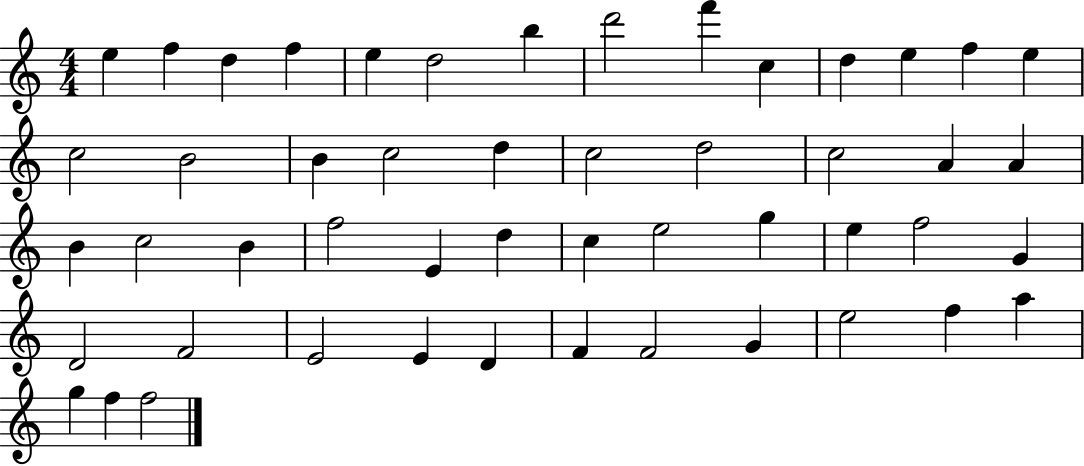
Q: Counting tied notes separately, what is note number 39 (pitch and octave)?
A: E4